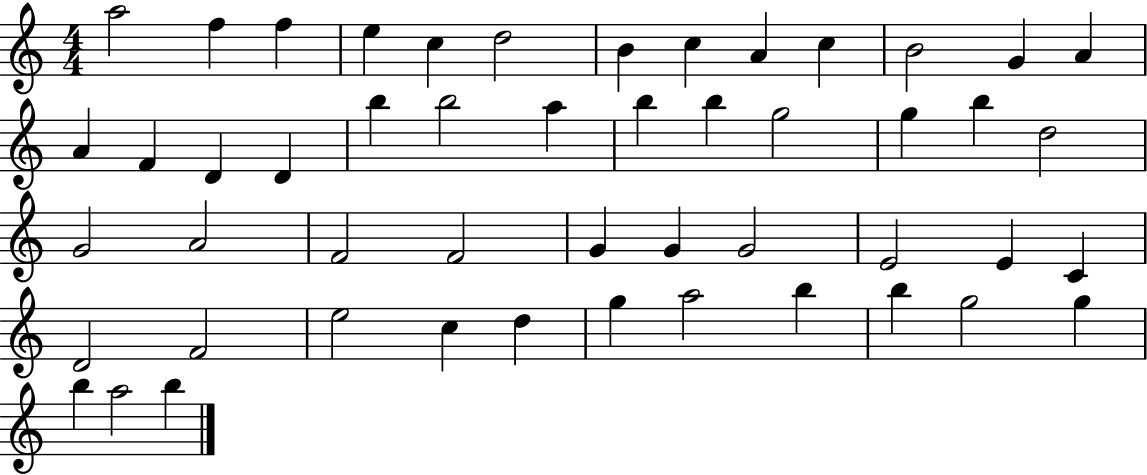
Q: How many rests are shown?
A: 0